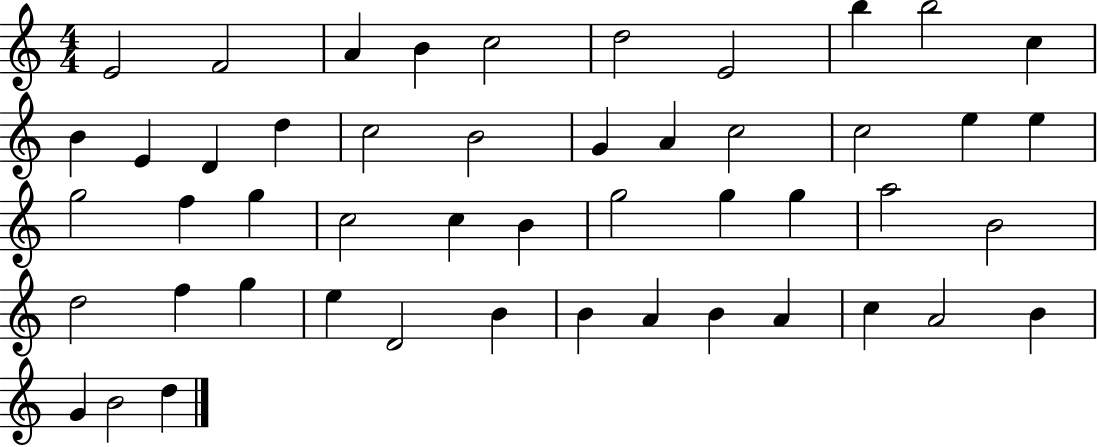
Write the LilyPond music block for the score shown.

{
  \clef treble
  \numericTimeSignature
  \time 4/4
  \key c \major
  e'2 f'2 | a'4 b'4 c''2 | d''2 e'2 | b''4 b''2 c''4 | \break b'4 e'4 d'4 d''4 | c''2 b'2 | g'4 a'4 c''2 | c''2 e''4 e''4 | \break g''2 f''4 g''4 | c''2 c''4 b'4 | g''2 g''4 g''4 | a''2 b'2 | \break d''2 f''4 g''4 | e''4 d'2 b'4 | b'4 a'4 b'4 a'4 | c''4 a'2 b'4 | \break g'4 b'2 d''4 | \bar "|."
}